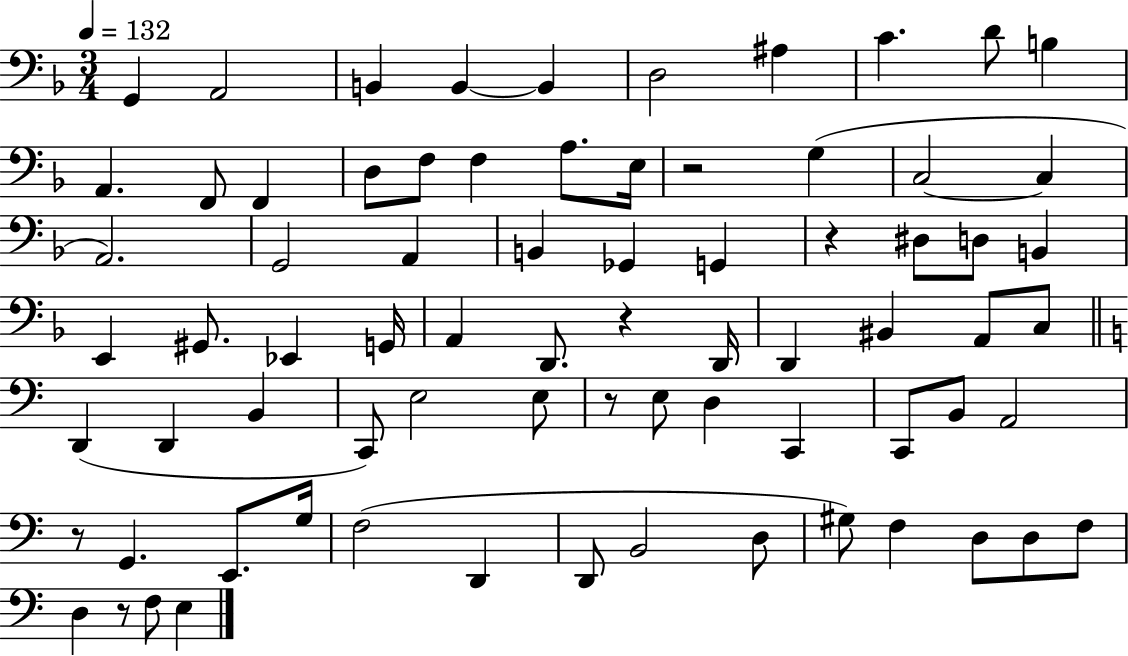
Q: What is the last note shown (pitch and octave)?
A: E3